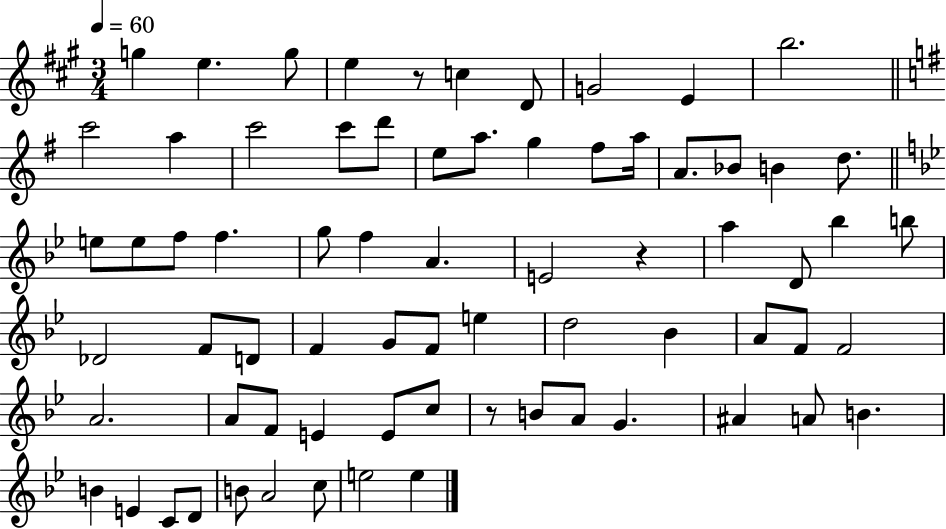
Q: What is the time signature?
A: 3/4